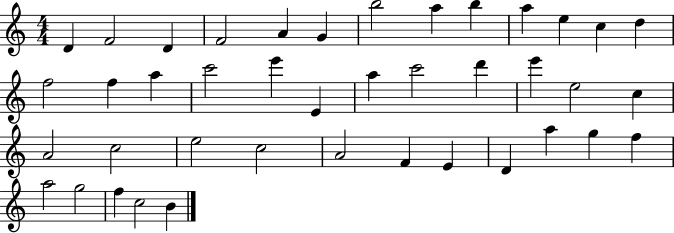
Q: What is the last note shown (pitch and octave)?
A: B4